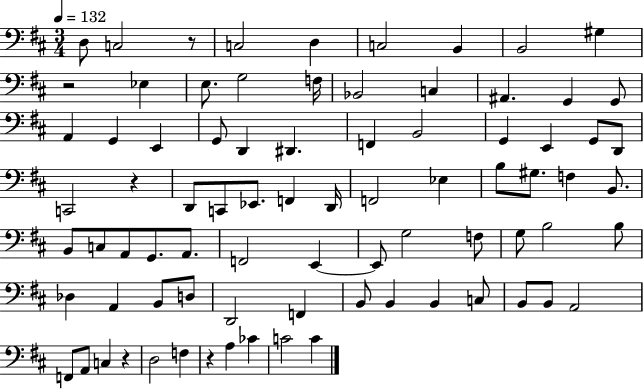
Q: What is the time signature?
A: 3/4